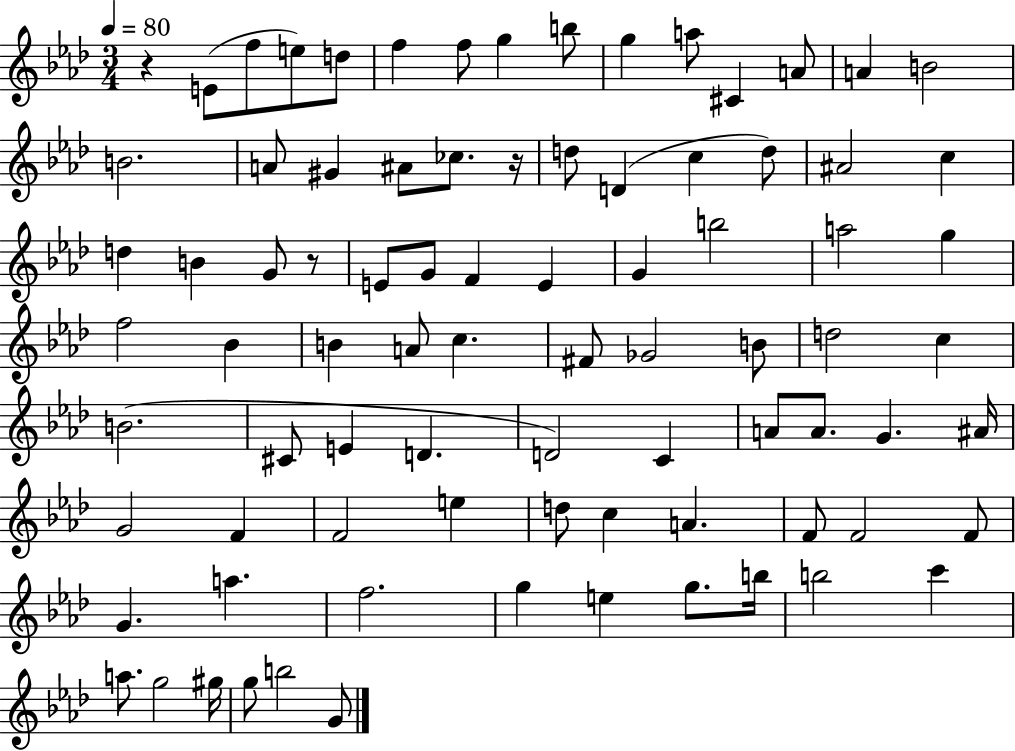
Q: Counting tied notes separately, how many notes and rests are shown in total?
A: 84